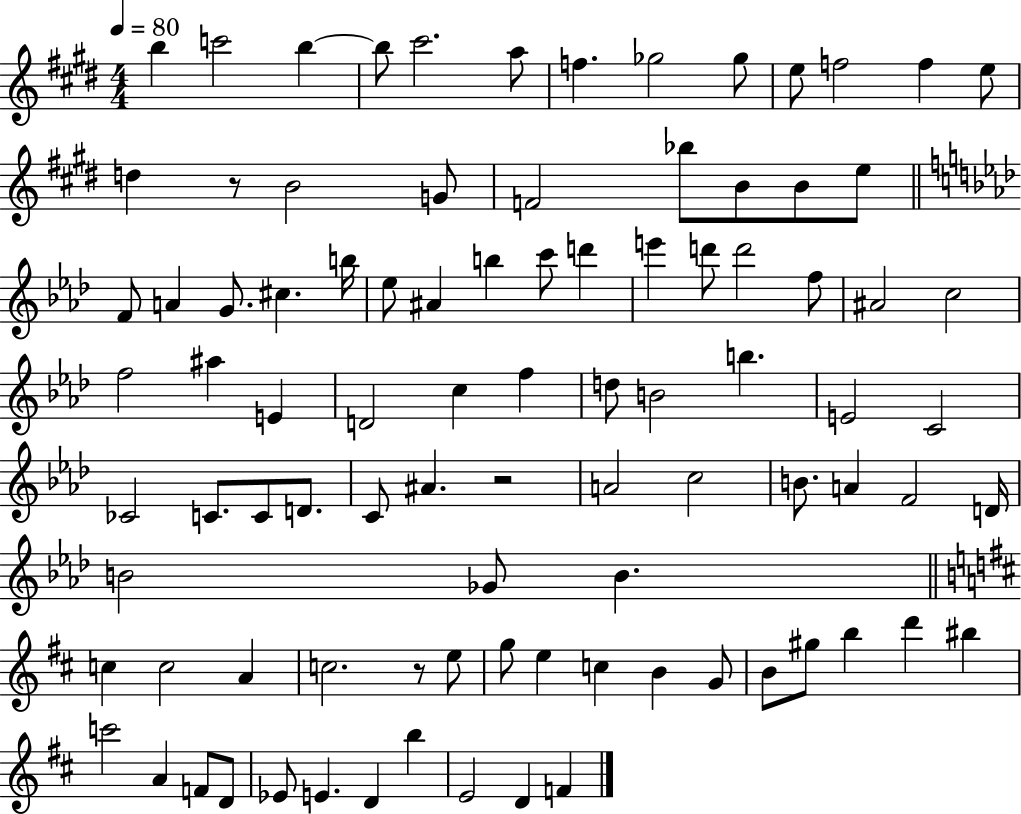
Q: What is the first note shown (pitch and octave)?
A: B5